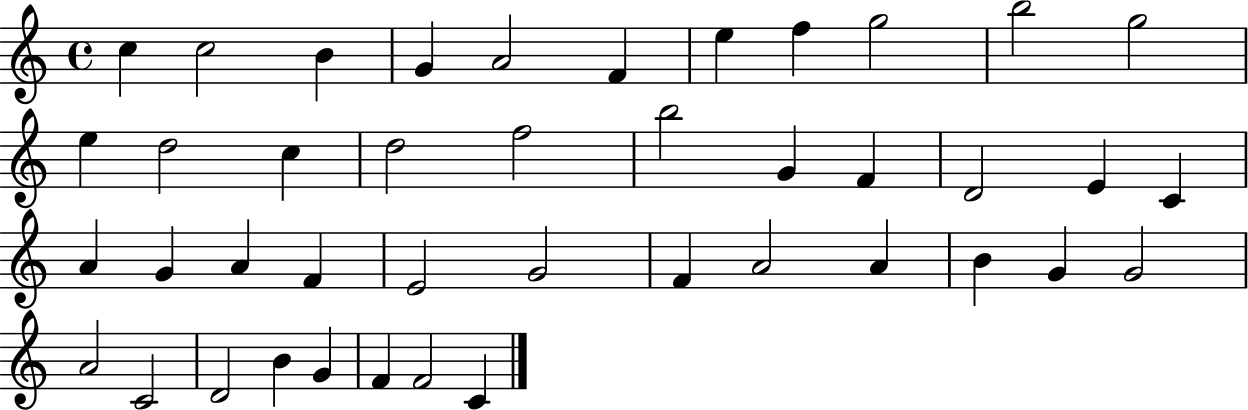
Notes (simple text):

C5/q C5/h B4/q G4/q A4/h F4/q E5/q F5/q G5/h B5/h G5/h E5/q D5/h C5/q D5/h F5/h B5/h G4/q F4/q D4/h E4/q C4/q A4/q G4/q A4/q F4/q E4/h G4/h F4/q A4/h A4/q B4/q G4/q G4/h A4/h C4/h D4/h B4/q G4/q F4/q F4/h C4/q